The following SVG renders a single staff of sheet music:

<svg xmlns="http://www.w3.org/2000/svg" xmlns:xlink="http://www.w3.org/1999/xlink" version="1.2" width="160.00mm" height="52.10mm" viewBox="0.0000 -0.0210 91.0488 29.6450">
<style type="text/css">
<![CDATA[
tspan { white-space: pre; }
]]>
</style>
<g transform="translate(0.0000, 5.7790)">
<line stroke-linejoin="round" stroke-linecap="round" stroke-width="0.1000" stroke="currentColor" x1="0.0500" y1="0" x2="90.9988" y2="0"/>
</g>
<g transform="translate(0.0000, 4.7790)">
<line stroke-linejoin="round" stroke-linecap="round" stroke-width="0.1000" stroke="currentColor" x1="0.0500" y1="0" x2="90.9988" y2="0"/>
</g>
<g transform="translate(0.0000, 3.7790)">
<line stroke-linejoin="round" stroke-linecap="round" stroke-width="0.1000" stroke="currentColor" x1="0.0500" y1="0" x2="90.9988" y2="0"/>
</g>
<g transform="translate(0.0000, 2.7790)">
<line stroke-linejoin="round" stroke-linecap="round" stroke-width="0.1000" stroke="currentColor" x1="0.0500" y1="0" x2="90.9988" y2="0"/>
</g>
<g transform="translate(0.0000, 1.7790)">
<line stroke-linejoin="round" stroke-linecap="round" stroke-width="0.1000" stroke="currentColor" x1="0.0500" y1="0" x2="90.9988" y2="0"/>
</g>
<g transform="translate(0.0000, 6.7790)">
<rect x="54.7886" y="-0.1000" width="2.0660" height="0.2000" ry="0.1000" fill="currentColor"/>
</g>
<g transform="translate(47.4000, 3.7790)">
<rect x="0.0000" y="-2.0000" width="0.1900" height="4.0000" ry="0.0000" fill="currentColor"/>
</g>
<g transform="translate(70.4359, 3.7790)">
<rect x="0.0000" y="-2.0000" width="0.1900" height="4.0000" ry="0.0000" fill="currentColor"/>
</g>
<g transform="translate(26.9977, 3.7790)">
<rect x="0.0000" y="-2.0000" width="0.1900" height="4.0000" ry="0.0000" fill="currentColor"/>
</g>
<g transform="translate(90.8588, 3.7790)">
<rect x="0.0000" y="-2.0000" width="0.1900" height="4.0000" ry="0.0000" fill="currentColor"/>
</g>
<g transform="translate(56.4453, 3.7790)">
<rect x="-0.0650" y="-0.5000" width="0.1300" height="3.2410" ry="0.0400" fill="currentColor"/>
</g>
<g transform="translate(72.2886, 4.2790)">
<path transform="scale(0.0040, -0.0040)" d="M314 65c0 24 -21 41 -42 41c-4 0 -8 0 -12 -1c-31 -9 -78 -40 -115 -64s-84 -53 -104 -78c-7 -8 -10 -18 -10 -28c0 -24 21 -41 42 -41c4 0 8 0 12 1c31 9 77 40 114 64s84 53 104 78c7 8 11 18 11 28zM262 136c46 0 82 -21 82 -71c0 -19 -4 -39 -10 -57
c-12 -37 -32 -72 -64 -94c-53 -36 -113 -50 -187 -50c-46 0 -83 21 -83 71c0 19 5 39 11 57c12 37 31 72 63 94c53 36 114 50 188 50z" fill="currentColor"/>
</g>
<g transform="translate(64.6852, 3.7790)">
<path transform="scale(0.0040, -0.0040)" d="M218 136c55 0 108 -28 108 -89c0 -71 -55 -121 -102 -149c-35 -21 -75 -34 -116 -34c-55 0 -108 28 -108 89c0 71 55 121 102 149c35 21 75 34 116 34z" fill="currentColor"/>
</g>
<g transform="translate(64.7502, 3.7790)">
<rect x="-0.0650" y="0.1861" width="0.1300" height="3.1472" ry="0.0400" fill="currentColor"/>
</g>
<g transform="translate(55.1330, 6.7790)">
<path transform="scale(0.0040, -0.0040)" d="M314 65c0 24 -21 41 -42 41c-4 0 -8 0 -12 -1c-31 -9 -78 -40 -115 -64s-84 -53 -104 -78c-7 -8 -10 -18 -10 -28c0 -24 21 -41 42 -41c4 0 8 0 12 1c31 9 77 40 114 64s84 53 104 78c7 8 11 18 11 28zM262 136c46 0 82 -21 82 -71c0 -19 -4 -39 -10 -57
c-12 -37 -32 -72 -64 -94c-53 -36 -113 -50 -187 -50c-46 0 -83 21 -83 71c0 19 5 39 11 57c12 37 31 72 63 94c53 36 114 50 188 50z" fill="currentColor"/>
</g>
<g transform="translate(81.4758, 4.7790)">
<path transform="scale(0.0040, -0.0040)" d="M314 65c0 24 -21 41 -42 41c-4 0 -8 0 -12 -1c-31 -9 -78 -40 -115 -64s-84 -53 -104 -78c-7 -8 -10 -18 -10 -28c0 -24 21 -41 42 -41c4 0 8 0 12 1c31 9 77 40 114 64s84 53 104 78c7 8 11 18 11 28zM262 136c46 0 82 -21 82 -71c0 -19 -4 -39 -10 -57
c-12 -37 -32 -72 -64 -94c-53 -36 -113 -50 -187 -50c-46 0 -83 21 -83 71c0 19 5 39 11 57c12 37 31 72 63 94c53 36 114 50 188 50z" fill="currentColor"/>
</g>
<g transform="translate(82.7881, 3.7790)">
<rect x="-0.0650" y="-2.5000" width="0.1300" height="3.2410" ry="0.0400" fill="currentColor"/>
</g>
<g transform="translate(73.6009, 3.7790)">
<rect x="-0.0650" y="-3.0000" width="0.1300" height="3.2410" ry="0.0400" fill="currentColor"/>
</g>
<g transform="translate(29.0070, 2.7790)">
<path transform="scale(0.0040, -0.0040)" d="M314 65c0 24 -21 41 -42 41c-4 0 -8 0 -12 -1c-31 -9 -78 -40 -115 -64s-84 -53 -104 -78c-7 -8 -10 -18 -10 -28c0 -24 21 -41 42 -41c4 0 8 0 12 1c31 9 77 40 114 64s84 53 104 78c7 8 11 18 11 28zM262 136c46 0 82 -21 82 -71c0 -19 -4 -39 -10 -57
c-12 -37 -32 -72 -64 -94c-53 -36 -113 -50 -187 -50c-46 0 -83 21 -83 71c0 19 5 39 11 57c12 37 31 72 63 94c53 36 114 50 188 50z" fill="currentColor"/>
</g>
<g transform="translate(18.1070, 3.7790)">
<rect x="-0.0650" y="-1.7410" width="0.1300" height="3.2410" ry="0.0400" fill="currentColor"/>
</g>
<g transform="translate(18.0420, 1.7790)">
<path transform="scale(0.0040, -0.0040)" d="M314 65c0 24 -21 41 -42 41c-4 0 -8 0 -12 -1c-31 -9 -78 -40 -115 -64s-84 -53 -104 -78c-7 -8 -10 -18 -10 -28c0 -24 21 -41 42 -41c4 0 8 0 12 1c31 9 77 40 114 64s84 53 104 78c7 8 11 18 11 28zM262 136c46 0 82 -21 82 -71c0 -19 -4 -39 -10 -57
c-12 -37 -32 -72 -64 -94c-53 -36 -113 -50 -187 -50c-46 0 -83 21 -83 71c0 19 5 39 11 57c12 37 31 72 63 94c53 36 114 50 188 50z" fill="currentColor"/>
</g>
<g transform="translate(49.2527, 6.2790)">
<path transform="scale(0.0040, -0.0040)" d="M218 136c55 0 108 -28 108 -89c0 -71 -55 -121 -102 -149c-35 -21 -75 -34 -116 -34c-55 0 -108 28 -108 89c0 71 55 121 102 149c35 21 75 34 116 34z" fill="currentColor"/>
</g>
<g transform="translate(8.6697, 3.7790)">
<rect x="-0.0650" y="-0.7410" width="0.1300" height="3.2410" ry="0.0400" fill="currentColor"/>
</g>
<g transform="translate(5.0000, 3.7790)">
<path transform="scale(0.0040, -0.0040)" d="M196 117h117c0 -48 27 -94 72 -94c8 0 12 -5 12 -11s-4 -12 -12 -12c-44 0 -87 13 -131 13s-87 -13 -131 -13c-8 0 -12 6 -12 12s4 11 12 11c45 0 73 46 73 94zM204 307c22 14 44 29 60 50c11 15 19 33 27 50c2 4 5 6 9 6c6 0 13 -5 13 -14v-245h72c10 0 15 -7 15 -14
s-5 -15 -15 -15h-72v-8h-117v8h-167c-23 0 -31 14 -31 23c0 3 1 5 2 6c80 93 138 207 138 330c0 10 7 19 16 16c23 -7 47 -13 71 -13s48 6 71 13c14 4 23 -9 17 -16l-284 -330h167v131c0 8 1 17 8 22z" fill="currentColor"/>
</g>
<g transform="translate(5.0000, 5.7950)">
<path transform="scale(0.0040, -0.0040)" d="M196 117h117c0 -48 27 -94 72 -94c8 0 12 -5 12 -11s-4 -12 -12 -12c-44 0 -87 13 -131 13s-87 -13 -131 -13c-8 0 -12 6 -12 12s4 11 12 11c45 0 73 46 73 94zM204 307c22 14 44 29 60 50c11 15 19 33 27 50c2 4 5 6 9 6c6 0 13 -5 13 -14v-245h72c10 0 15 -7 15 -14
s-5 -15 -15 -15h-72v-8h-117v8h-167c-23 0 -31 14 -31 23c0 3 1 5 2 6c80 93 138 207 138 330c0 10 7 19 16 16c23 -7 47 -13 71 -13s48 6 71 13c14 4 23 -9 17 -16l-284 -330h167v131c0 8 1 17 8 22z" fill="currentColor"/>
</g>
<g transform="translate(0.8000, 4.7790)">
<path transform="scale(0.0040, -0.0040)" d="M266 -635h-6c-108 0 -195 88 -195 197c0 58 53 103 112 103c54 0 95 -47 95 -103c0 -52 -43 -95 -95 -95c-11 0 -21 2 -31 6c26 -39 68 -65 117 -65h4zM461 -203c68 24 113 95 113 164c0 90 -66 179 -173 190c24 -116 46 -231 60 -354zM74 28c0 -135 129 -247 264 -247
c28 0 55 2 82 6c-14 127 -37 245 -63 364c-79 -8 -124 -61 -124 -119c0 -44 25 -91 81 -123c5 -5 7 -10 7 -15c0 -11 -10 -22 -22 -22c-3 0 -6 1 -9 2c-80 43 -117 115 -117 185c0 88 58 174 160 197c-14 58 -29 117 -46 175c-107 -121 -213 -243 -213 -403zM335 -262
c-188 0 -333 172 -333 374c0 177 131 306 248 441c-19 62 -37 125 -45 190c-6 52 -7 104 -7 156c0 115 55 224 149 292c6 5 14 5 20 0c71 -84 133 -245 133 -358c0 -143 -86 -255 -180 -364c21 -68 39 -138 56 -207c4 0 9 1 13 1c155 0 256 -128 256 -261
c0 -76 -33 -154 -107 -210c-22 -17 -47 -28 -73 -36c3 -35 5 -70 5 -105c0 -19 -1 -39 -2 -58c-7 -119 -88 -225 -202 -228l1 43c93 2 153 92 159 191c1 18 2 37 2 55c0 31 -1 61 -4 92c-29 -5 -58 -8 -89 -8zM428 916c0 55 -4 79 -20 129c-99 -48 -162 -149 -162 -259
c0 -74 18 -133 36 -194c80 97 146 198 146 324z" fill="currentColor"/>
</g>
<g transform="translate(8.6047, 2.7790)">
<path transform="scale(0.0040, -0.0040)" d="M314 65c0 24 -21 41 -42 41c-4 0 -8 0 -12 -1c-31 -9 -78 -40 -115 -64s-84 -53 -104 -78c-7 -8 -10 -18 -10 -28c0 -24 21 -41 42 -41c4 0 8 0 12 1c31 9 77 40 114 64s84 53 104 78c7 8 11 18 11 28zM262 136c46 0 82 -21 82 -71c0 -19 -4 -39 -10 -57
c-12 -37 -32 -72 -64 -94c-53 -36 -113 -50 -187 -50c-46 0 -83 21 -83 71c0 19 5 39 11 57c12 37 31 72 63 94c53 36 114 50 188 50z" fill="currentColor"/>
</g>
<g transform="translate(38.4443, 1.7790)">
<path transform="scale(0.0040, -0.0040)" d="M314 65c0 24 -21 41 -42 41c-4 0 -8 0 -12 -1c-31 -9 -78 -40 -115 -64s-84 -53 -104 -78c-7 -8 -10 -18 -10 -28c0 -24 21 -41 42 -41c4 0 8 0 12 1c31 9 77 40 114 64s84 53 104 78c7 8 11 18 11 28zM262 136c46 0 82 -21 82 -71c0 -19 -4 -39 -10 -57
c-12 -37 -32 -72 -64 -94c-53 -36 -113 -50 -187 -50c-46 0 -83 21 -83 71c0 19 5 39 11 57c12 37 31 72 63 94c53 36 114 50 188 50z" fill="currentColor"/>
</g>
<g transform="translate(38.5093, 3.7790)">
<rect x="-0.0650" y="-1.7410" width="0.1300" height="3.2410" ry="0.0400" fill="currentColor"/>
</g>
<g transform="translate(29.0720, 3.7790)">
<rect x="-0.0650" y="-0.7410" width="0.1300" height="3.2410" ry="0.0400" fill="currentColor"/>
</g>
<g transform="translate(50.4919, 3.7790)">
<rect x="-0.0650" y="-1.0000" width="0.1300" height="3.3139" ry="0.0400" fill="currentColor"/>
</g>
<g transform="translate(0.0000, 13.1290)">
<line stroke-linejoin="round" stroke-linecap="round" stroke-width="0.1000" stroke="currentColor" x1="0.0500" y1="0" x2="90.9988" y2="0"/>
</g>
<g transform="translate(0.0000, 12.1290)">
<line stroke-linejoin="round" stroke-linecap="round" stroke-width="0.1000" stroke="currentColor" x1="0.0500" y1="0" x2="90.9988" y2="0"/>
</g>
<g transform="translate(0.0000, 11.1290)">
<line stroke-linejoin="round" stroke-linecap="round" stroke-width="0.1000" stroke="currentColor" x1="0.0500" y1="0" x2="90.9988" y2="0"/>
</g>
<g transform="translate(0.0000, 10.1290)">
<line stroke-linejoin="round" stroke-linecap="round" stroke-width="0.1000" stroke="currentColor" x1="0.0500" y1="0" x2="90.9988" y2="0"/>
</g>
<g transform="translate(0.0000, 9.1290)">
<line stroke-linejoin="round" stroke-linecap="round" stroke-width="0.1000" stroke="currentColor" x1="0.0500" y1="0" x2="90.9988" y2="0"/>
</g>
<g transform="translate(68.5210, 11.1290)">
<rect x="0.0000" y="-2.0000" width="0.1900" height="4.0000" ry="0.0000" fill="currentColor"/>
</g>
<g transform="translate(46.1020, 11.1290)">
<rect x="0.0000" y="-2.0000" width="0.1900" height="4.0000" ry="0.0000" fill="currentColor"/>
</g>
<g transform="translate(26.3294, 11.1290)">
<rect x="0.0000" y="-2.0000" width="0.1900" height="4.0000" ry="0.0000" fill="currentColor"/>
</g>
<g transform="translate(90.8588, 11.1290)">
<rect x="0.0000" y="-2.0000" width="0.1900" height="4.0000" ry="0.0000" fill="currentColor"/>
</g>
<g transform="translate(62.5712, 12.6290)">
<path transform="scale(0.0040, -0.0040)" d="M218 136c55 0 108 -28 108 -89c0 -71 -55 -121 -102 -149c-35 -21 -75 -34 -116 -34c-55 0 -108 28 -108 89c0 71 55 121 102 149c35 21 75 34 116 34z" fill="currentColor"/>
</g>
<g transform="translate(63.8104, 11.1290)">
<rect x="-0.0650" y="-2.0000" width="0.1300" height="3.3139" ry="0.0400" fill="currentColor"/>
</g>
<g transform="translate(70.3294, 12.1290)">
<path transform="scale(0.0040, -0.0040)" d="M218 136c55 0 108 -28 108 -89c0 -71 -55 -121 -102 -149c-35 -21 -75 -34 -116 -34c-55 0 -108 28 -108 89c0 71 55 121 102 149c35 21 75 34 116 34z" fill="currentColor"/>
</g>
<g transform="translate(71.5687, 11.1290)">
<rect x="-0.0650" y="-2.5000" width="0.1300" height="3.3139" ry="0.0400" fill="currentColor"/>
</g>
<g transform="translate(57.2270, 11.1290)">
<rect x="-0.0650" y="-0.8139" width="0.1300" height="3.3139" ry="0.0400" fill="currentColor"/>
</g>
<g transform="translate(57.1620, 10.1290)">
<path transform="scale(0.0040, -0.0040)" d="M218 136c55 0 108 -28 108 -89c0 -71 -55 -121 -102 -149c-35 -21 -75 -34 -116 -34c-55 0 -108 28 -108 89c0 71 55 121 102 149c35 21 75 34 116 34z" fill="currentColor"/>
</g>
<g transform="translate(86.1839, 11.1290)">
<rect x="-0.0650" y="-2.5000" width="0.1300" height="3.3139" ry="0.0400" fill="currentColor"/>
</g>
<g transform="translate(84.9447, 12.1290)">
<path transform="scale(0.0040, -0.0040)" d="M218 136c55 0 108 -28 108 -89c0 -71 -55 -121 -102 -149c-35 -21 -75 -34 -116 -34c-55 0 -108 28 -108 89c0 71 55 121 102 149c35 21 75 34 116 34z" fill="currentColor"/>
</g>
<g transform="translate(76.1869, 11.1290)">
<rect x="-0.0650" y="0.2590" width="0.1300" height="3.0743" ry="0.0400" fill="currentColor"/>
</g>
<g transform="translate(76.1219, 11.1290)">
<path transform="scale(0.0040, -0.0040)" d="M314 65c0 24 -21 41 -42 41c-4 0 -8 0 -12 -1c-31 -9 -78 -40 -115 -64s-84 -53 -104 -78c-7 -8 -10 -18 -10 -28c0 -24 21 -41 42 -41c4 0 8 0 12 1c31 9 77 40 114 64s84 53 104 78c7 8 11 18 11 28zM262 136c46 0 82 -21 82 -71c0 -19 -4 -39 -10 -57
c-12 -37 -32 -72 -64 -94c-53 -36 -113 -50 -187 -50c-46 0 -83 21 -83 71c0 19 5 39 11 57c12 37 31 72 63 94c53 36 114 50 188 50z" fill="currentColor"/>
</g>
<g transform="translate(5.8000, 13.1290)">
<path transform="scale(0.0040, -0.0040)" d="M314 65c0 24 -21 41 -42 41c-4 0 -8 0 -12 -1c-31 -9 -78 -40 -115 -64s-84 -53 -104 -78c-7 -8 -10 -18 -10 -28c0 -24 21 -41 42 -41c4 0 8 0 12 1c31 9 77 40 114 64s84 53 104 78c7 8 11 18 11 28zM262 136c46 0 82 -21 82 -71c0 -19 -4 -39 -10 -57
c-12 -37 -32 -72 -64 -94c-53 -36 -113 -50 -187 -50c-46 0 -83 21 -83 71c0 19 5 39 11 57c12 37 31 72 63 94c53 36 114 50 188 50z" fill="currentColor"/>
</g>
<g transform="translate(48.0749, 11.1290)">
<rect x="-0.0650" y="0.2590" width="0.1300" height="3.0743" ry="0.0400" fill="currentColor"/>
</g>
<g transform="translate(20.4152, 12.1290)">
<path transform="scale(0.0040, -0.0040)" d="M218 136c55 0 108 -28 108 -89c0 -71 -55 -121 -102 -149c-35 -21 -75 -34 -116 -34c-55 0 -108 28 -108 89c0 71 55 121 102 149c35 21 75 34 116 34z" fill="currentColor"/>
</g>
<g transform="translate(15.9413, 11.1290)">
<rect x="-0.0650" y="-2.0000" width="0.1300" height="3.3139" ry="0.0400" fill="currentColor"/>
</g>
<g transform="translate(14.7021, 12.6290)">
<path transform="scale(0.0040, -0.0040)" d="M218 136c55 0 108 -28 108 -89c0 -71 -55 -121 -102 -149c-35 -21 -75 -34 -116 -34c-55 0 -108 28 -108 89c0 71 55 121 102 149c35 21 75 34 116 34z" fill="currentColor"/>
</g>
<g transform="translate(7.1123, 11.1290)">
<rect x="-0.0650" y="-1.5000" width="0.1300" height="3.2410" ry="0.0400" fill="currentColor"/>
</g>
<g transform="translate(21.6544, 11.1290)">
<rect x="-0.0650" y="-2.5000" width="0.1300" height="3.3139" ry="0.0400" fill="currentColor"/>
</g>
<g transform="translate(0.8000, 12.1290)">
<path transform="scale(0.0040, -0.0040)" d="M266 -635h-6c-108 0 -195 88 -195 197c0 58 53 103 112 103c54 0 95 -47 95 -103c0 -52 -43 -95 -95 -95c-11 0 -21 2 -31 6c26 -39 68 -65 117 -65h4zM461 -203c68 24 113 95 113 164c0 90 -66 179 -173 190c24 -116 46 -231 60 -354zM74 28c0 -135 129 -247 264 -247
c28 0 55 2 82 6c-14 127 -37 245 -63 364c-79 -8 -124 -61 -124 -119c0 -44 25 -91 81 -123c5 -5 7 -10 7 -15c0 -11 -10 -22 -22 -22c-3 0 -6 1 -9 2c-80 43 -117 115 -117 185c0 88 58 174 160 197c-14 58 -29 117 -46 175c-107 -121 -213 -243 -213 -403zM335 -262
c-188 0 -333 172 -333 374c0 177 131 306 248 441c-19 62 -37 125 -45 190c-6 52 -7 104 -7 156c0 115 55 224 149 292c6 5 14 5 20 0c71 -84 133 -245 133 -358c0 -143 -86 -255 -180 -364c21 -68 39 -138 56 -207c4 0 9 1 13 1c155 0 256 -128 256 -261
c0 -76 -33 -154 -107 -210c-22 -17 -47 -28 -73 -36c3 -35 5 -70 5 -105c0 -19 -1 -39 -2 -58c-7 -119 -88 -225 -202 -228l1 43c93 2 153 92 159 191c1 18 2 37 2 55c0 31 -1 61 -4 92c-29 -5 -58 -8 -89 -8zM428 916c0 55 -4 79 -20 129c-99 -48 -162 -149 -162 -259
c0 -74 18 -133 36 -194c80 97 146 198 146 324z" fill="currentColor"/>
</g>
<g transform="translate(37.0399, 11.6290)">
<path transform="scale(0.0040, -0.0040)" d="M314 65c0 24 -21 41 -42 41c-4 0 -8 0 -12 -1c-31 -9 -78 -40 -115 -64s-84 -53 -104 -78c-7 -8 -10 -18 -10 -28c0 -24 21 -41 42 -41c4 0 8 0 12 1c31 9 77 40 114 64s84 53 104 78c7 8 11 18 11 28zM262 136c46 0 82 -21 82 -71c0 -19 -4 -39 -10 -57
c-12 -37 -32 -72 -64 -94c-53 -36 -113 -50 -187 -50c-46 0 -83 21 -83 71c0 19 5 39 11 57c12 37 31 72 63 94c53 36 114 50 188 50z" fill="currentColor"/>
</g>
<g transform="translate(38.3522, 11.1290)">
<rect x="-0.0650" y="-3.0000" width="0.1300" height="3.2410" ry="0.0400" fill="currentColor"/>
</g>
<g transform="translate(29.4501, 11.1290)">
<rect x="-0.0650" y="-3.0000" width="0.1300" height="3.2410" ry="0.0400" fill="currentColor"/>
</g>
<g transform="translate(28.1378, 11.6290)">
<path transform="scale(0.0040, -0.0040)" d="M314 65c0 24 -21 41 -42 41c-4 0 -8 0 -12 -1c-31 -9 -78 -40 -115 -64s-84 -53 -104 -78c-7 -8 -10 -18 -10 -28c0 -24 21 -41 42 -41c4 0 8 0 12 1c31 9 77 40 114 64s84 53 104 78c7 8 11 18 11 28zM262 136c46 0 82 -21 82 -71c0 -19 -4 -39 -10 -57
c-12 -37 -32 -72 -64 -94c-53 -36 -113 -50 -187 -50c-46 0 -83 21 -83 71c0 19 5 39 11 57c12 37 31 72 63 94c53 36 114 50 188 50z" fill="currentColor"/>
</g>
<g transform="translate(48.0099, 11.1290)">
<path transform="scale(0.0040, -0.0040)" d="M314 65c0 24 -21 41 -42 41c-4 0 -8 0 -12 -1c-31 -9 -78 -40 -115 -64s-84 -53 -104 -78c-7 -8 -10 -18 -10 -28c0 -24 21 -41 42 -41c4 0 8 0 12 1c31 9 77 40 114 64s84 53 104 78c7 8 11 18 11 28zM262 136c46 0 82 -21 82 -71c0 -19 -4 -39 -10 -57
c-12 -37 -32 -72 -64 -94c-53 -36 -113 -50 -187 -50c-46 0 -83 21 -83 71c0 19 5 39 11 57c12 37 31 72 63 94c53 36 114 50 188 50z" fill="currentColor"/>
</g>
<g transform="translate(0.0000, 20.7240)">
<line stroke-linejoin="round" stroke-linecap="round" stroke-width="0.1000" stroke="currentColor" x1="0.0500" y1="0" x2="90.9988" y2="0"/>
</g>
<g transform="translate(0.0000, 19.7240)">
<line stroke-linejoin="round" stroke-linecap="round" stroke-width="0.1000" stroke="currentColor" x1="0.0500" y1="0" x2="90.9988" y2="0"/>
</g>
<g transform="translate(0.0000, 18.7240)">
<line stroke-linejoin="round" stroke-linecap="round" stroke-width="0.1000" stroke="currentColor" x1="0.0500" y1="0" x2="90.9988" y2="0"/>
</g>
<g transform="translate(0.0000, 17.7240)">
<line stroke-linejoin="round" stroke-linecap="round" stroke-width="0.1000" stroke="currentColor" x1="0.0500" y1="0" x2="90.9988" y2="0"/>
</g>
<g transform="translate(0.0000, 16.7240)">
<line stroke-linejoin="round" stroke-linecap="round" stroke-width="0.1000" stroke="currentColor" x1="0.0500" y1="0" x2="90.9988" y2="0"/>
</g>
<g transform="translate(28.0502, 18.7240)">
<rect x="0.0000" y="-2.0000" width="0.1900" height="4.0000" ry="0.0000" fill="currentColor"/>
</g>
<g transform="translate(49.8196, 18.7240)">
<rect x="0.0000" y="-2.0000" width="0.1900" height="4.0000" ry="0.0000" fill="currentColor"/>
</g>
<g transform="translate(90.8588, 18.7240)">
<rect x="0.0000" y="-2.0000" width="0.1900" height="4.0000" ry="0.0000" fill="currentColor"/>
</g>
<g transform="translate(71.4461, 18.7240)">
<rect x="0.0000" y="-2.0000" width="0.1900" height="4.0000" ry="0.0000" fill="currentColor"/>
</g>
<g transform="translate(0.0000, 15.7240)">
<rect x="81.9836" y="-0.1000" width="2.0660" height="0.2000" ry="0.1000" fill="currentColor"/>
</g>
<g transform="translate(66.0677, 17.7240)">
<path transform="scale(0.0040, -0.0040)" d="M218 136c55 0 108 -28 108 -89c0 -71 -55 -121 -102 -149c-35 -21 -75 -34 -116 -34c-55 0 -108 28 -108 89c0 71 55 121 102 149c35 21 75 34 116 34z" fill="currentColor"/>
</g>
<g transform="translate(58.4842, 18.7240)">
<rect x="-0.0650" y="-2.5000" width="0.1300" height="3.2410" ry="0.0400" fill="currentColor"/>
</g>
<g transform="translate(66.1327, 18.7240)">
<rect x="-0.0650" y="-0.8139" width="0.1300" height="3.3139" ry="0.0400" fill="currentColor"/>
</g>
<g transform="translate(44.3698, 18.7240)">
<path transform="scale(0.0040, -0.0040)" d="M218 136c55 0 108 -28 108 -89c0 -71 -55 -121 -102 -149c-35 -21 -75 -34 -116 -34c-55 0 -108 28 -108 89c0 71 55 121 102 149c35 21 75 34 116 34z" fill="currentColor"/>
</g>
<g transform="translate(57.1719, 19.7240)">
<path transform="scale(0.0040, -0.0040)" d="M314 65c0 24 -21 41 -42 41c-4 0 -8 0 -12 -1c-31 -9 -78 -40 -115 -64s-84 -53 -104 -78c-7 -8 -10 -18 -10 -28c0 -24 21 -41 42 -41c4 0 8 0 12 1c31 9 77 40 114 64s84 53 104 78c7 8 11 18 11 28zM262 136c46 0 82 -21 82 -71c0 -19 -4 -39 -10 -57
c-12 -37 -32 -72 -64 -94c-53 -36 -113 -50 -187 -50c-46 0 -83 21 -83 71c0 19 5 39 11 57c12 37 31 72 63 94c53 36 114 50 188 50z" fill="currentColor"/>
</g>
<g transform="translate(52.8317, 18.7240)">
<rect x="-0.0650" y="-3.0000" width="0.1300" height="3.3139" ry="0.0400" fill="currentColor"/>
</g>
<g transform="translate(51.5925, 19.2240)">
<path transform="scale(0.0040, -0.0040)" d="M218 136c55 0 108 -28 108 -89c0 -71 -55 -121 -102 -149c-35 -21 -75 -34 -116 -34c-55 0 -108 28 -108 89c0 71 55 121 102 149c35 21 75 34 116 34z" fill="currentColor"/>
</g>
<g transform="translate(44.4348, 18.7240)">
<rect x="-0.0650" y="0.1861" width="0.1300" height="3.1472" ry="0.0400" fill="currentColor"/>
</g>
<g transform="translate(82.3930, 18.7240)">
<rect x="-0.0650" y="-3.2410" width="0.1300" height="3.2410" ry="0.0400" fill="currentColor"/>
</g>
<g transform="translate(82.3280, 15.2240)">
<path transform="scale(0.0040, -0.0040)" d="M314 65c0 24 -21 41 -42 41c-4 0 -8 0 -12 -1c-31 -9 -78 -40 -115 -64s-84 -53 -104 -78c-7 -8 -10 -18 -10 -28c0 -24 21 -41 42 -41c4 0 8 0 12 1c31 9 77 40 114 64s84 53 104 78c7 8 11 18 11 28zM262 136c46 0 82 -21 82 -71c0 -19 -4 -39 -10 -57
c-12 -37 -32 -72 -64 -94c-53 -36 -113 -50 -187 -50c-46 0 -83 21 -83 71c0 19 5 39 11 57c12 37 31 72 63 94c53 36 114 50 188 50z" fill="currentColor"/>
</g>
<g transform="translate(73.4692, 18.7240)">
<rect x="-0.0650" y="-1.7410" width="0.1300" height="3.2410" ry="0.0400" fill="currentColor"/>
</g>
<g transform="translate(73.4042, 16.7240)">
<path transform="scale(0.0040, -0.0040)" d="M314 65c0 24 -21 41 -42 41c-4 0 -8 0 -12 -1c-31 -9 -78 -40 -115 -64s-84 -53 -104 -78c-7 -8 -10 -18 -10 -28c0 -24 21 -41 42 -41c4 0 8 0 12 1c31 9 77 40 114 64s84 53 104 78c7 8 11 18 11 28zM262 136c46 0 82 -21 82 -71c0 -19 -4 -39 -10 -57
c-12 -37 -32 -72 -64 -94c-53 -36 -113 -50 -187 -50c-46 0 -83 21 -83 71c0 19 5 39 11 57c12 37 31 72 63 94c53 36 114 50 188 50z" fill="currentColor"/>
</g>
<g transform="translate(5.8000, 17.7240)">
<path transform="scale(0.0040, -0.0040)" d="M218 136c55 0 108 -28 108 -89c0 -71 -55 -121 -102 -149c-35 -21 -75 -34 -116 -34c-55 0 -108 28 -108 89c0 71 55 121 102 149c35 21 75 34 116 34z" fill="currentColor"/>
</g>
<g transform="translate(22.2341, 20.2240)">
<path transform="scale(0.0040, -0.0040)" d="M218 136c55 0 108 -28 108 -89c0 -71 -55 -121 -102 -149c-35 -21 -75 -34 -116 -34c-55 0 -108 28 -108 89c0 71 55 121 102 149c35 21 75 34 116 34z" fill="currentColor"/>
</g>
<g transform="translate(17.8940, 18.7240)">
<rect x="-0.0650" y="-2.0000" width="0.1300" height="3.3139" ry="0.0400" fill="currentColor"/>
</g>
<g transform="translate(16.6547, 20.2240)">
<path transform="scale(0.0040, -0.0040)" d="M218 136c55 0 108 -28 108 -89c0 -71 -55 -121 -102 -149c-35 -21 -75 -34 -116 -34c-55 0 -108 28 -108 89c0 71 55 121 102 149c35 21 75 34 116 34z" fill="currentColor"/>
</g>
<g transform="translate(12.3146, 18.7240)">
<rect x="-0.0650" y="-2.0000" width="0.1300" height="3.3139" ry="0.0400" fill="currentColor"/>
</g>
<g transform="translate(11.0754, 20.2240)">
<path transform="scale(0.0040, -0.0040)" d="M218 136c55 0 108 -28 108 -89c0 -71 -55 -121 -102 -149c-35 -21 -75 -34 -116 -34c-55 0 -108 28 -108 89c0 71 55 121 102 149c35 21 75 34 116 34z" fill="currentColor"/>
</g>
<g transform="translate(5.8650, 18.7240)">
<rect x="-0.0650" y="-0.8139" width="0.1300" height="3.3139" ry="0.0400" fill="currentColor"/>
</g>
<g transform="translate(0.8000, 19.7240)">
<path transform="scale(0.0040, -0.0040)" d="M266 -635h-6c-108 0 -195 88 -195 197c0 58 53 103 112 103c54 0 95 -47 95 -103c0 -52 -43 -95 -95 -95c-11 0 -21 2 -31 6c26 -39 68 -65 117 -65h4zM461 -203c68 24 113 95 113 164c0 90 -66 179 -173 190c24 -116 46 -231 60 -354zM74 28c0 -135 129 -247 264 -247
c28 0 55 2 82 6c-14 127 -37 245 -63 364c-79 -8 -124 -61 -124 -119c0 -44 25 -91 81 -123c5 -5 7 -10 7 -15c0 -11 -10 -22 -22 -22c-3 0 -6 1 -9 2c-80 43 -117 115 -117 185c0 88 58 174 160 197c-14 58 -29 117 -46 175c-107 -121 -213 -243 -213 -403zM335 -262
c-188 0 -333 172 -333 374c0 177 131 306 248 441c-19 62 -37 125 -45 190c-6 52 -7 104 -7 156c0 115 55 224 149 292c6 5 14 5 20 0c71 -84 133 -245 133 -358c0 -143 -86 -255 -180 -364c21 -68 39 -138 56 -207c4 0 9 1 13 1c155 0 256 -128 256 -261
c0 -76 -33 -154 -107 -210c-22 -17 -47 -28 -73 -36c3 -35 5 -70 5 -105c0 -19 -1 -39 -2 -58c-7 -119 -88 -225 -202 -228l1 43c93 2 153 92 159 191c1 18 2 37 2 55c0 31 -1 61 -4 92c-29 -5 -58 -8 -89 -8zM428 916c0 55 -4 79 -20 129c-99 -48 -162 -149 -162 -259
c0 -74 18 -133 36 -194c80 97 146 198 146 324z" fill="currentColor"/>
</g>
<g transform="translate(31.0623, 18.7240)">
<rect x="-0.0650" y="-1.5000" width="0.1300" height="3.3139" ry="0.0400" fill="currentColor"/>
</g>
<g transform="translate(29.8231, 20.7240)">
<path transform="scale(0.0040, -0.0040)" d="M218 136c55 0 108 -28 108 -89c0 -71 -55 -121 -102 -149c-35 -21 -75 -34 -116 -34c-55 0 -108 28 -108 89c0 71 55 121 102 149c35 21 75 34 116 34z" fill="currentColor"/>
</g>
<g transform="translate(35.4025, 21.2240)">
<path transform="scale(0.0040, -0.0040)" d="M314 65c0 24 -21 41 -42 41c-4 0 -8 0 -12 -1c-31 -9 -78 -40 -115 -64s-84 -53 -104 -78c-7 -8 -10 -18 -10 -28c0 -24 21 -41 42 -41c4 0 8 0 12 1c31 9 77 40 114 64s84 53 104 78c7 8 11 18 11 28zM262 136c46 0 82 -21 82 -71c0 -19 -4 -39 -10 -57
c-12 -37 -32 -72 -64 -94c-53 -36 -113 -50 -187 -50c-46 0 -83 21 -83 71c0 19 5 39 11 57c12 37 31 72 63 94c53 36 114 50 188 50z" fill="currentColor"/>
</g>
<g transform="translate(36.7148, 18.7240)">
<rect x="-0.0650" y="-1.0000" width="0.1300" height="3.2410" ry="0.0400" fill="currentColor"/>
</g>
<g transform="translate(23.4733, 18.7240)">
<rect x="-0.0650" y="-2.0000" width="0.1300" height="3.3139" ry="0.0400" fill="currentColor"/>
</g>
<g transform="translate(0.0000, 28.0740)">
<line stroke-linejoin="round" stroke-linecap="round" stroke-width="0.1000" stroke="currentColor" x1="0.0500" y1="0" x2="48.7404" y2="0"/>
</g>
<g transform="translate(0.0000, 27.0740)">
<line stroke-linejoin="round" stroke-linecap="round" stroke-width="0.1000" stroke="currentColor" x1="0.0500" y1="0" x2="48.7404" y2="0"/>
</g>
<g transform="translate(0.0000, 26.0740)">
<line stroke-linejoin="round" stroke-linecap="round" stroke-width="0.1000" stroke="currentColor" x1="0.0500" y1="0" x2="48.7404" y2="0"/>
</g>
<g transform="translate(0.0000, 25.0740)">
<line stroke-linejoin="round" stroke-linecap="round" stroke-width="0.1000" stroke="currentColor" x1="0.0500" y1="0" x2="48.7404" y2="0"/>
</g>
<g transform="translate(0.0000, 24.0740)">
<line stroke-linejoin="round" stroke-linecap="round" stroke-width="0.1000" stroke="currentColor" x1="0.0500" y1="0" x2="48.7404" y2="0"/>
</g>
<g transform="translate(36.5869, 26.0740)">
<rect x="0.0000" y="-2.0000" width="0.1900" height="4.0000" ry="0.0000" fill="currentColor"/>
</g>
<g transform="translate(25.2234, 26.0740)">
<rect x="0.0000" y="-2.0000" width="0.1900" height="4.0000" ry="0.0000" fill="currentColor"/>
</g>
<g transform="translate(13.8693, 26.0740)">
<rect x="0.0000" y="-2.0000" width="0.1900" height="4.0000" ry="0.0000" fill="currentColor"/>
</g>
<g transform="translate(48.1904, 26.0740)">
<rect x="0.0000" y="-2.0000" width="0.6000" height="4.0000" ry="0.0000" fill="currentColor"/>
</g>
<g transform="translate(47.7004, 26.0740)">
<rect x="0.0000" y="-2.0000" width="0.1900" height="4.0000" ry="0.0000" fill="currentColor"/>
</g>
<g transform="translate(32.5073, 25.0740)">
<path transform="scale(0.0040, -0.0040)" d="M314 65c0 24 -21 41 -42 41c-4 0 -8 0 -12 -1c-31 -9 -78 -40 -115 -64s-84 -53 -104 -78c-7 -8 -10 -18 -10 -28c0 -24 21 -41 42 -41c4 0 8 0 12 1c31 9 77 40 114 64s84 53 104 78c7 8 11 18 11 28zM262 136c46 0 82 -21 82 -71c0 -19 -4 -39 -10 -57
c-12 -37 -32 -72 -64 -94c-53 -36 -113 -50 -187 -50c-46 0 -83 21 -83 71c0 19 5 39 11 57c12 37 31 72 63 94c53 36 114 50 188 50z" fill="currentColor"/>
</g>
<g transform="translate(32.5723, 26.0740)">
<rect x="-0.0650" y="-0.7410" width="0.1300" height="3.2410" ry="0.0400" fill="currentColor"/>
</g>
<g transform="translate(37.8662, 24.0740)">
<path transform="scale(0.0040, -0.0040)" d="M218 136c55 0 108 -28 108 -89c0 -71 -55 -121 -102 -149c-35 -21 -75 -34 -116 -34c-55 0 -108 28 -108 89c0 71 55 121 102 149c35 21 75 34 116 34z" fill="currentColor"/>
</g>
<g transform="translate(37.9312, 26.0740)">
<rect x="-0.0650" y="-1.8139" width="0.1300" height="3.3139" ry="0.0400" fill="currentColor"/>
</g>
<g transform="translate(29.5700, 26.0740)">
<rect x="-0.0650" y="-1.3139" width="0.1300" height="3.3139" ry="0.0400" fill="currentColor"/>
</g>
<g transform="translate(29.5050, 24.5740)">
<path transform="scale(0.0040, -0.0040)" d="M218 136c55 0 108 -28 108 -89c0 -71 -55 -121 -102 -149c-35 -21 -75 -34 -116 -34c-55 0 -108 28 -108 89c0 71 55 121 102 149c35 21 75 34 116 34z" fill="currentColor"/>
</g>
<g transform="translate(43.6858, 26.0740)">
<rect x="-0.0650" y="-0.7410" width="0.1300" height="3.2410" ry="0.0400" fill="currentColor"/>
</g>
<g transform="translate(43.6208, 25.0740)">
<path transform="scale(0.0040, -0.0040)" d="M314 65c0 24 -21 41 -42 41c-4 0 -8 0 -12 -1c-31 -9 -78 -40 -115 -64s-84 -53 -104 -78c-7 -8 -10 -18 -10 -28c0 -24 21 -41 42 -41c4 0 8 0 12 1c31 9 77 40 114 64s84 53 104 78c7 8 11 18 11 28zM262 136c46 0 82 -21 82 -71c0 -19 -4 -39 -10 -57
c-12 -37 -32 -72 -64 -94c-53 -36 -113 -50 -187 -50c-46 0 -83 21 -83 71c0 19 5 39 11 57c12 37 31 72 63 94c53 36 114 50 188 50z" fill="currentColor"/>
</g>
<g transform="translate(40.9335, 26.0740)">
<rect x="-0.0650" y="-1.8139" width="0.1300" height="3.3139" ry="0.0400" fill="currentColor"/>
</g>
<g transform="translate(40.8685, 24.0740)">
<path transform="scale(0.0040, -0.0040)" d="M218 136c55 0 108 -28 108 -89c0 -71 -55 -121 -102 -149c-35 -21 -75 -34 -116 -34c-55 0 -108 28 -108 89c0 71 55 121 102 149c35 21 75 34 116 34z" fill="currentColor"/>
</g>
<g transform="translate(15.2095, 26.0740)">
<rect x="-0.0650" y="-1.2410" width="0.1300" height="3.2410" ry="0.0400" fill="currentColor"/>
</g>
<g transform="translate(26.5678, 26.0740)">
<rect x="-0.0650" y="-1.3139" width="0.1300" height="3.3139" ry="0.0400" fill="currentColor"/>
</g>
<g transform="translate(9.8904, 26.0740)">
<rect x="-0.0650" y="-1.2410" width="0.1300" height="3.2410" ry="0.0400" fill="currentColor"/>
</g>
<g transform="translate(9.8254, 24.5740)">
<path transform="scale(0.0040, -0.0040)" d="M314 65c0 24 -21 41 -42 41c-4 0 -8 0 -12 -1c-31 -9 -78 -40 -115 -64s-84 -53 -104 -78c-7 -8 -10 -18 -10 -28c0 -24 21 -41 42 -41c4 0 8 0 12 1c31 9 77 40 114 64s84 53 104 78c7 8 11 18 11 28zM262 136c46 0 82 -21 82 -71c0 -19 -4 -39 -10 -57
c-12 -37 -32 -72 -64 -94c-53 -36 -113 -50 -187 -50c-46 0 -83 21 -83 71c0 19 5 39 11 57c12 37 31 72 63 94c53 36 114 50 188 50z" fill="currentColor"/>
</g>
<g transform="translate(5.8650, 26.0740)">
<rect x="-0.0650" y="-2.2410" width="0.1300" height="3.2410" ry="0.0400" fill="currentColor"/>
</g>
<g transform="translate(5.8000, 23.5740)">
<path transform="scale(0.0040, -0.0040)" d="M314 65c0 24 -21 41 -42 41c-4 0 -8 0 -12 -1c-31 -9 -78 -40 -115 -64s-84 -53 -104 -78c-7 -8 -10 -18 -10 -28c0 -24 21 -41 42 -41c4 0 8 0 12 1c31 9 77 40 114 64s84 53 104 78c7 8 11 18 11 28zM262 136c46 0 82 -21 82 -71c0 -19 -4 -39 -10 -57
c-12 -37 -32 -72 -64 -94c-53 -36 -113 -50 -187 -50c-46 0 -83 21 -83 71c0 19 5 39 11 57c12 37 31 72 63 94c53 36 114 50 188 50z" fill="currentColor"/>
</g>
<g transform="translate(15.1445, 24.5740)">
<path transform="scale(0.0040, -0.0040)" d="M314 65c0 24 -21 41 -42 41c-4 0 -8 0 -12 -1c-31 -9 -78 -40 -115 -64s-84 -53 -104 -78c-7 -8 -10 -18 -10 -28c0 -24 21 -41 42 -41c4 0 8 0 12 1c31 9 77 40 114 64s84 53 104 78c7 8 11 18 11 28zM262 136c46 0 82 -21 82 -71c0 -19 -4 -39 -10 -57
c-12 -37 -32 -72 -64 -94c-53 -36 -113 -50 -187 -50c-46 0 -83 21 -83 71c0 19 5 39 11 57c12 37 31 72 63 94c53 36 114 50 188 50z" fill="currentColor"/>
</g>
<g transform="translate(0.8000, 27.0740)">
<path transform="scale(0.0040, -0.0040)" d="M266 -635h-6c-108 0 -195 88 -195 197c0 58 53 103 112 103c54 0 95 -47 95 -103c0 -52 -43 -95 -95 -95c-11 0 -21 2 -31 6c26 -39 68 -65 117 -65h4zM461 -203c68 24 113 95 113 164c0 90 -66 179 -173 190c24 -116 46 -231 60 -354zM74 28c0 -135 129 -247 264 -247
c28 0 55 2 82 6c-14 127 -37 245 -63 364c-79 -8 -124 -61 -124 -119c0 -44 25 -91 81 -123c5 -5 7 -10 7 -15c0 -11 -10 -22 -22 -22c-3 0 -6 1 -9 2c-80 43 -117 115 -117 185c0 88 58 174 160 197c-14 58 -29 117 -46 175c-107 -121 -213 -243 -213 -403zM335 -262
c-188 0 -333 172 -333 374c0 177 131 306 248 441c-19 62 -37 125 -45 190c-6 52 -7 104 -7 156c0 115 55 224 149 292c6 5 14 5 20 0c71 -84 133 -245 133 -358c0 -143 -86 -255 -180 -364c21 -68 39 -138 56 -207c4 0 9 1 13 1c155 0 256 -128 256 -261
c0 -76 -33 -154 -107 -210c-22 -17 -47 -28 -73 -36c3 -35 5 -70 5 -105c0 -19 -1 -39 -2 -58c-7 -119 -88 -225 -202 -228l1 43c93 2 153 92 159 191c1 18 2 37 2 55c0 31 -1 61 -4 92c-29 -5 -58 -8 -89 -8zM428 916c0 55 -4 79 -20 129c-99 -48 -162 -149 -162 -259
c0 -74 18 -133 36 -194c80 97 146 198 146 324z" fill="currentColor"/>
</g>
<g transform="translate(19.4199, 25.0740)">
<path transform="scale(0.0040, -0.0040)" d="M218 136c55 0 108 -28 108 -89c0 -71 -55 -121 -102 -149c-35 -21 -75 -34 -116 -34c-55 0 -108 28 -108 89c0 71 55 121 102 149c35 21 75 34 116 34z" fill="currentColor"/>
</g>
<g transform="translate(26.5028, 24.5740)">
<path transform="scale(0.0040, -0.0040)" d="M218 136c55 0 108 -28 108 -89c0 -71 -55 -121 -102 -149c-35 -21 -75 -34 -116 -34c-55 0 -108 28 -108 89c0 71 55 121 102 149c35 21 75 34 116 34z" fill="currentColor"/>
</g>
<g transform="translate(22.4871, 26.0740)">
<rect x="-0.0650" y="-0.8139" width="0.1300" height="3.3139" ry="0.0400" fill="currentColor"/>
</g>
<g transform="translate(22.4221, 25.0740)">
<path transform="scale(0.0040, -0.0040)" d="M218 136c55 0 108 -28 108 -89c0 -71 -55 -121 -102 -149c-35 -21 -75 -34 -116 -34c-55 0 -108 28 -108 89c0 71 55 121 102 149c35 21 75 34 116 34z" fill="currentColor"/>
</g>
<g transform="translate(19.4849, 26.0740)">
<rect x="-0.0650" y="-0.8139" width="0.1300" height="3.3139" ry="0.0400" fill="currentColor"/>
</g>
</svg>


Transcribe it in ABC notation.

X:1
T:
M:4/4
L:1/8
K:C
d4 f4 | d4 f4 | D2 C4 B2 | A4 G4 |
E4 F2 G2 | A4 A4 | B4 d2 F2 | G2 B4 G2 |
d2 F2 F2 F2 | E2 D4 B2 | A2 G4 d2 | f4 b4 |
g4 e4 | e4 d2 d2 | e2 e2 d4 | f2 f2 d4 |]